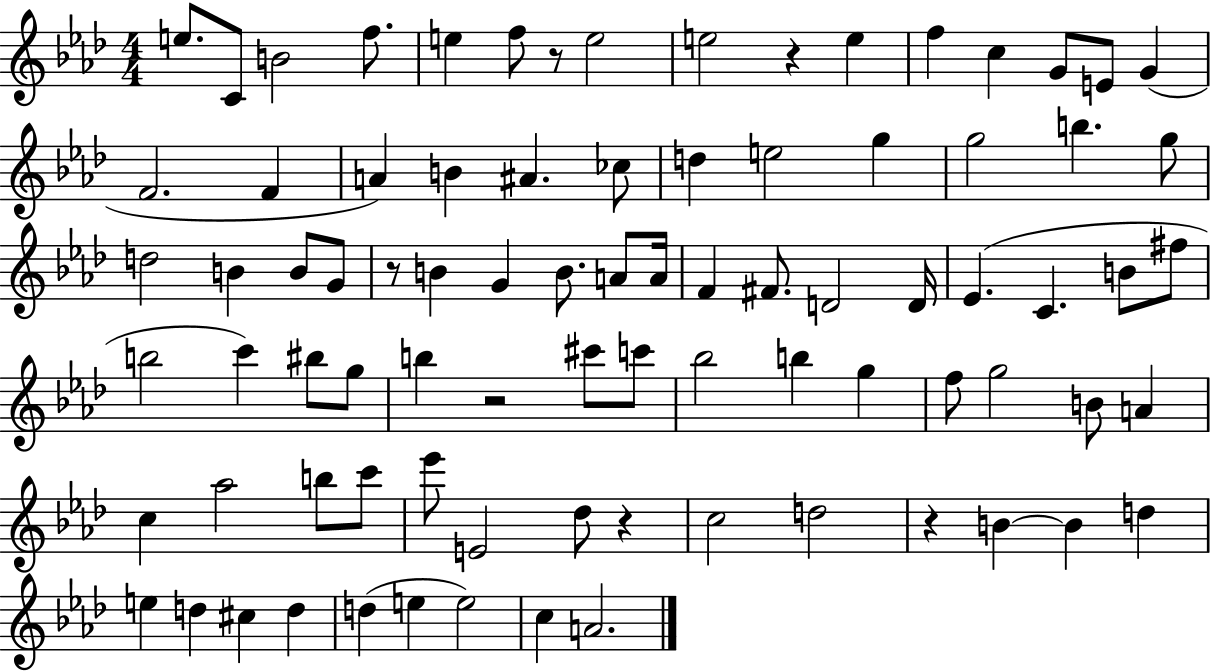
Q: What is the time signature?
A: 4/4